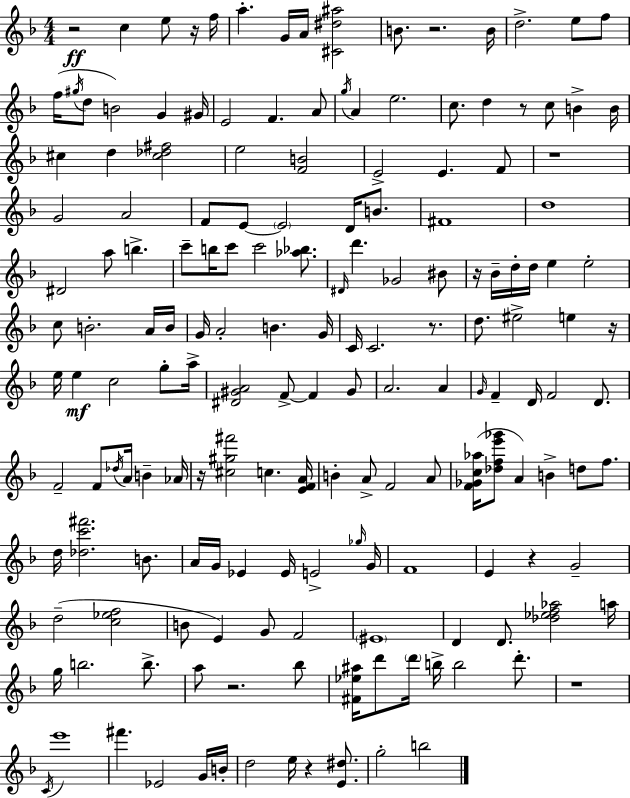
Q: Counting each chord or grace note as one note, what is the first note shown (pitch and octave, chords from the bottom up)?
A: C5